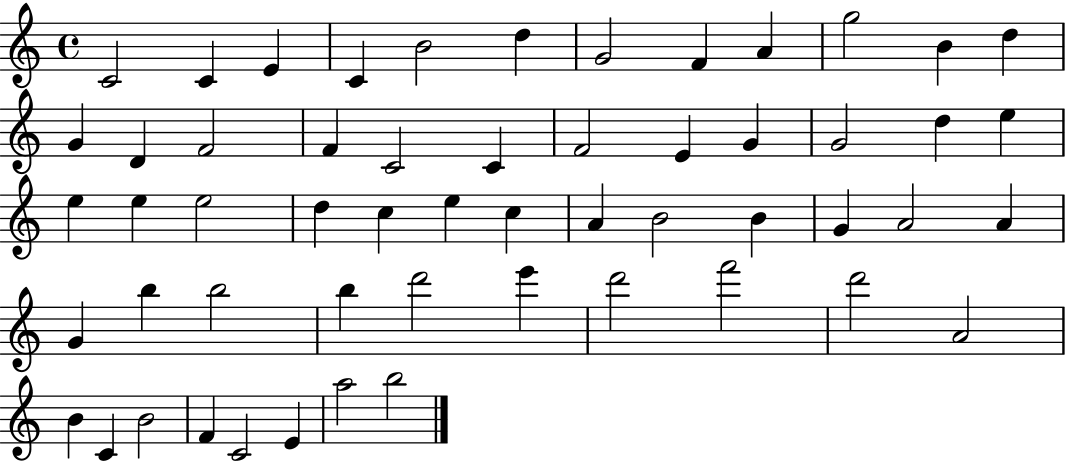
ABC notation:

X:1
T:
M:C
L:1/8
K:C
C4 C2 E2 | C2 B4 d2 | G4 F2 A2 | g4 B2 d2 |
G2 D2 F4 | F2 C4 C2 | F4 E2 G2 | G4 d2 e2 |
e2 e2 e4 | d2 c2 e2 c2 | A2 B4 B2 | G2 A4 A2 |
G2 b2 b4 | b2 d'4 e'2 | d'4 f'4 | d'4 A4 |
B2 C2 B4 | F2 C4 E2 | a4 b4 |]